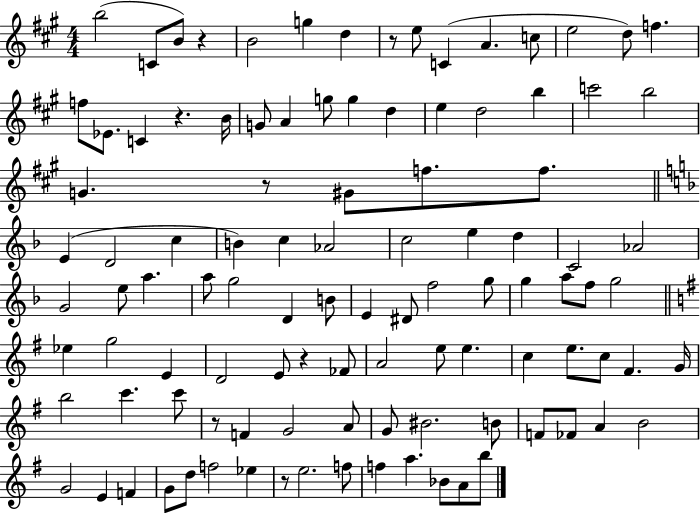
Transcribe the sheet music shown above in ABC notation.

X:1
T:
M:4/4
L:1/8
K:A
(b4 =C B) z2 | B4 =g2 d2 | z e (=C2 A3 =c | e4 d) =f3 |
=f _E3/2 =C2 z3 B/2 | =G A2 =g =g2 d2 | e2 d4 b2 | =c'4 b4 |
=G3 z ^G =f3/2 =f3/2 ||
K:Dm
(E2 D4 c2 | =B2) c2 _A4 | c4 e2 d2 | C4 _A4 |
G4 e a3 | a g4 D2 =B | E2 ^D f4 g | g2 a f g4 ||
K:G
_e2 g4 =E2 | D4 E z2 _F | A4 e e3 | c2 e3/2 c F3 G/2 |
b4 c'3 c' | z =F2 G4 A | G ^B6 =B | =F _F A2 B4 |
G4 E2 =F2 | G d =f4 _e2 | z e6 =f | =f2 a3 _B A =b |]